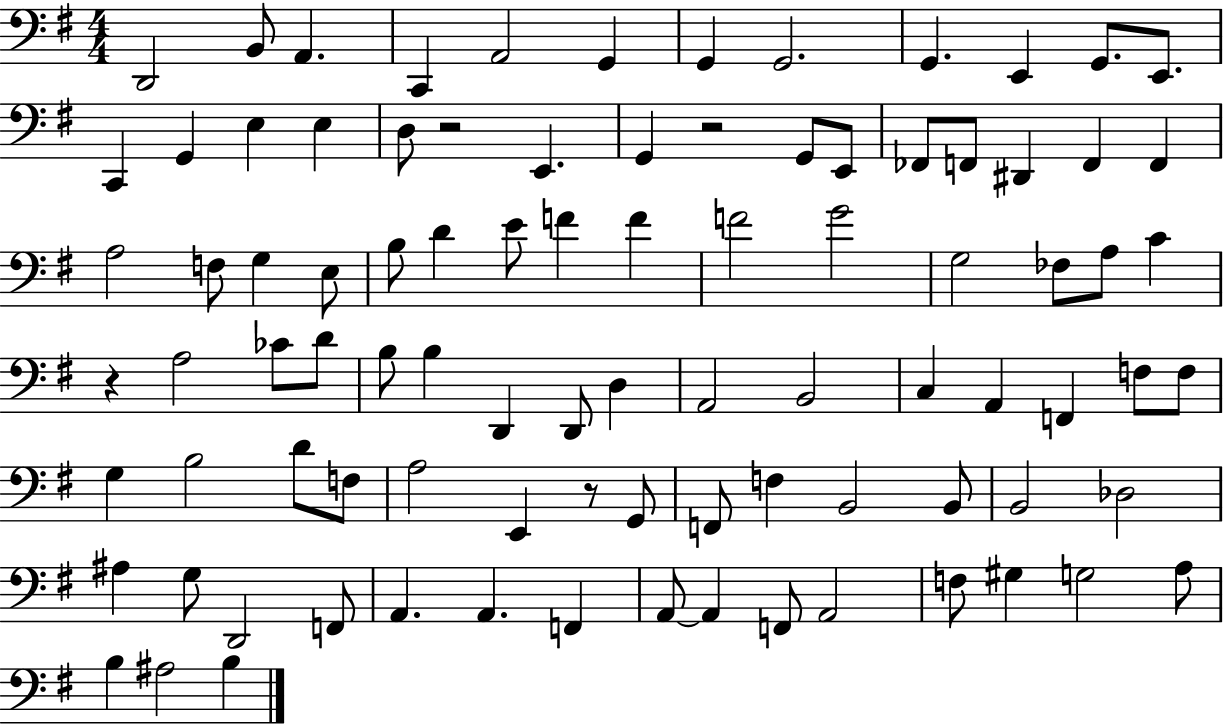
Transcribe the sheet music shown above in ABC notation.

X:1
T:
M:4/4
L:1/8
K:G clef=bass
D,,4 B,, A,,3 | C,,2 A,,4 G,,2 | G,,2 G,,6 | G,,3 E,,2 G,,3/2 E,,3/2 |
C,,2 G,,2 E,2 E,2 | D, z4 E,,3 | G,,2 z4 G,, E,, | _F,, =F,, ^D,,2 =F,,2 =F,,2 |
A,4 =F, G,2 E, | B, D2 E =F2 =F2 | =F4 G4 | G,4 _F, A, C2 |
z2 A,4 _C D | B, B,2 D,,2 D,, D,2 | A,,4 B,,4 | C,2 A,,2 =F,,2 =F, =F, |
G,2 B,4 D =F, | A,4 E,,2 z G,, | =F,, =F,2 B,,4 B,, | B,,4 _D,4 |
^A,2 G, D,,4 =F,, | A,,3 A,,3 =F,,2 | A,,- A,,2 =F,, A,,4 | =F, ^G,2 =G,4 A, |
B,2 ^A,4 B,2 |]